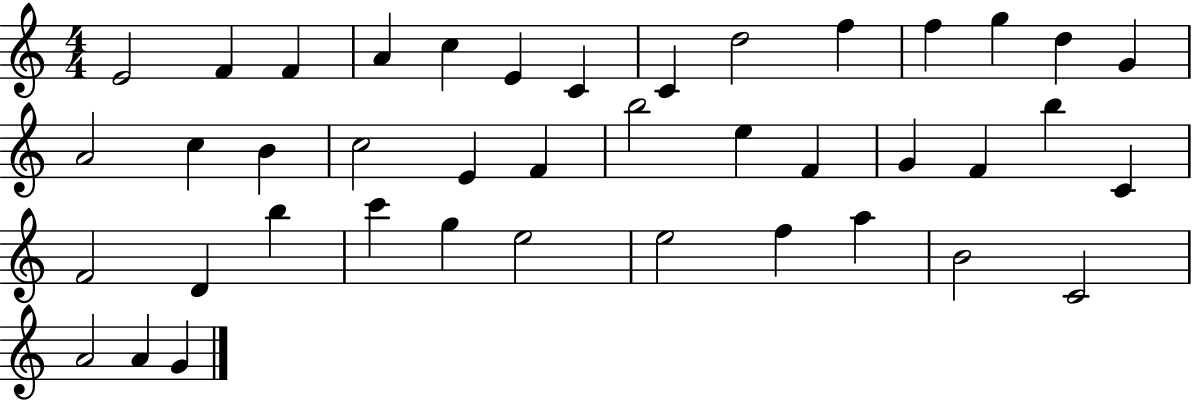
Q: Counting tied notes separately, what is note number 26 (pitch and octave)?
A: B5